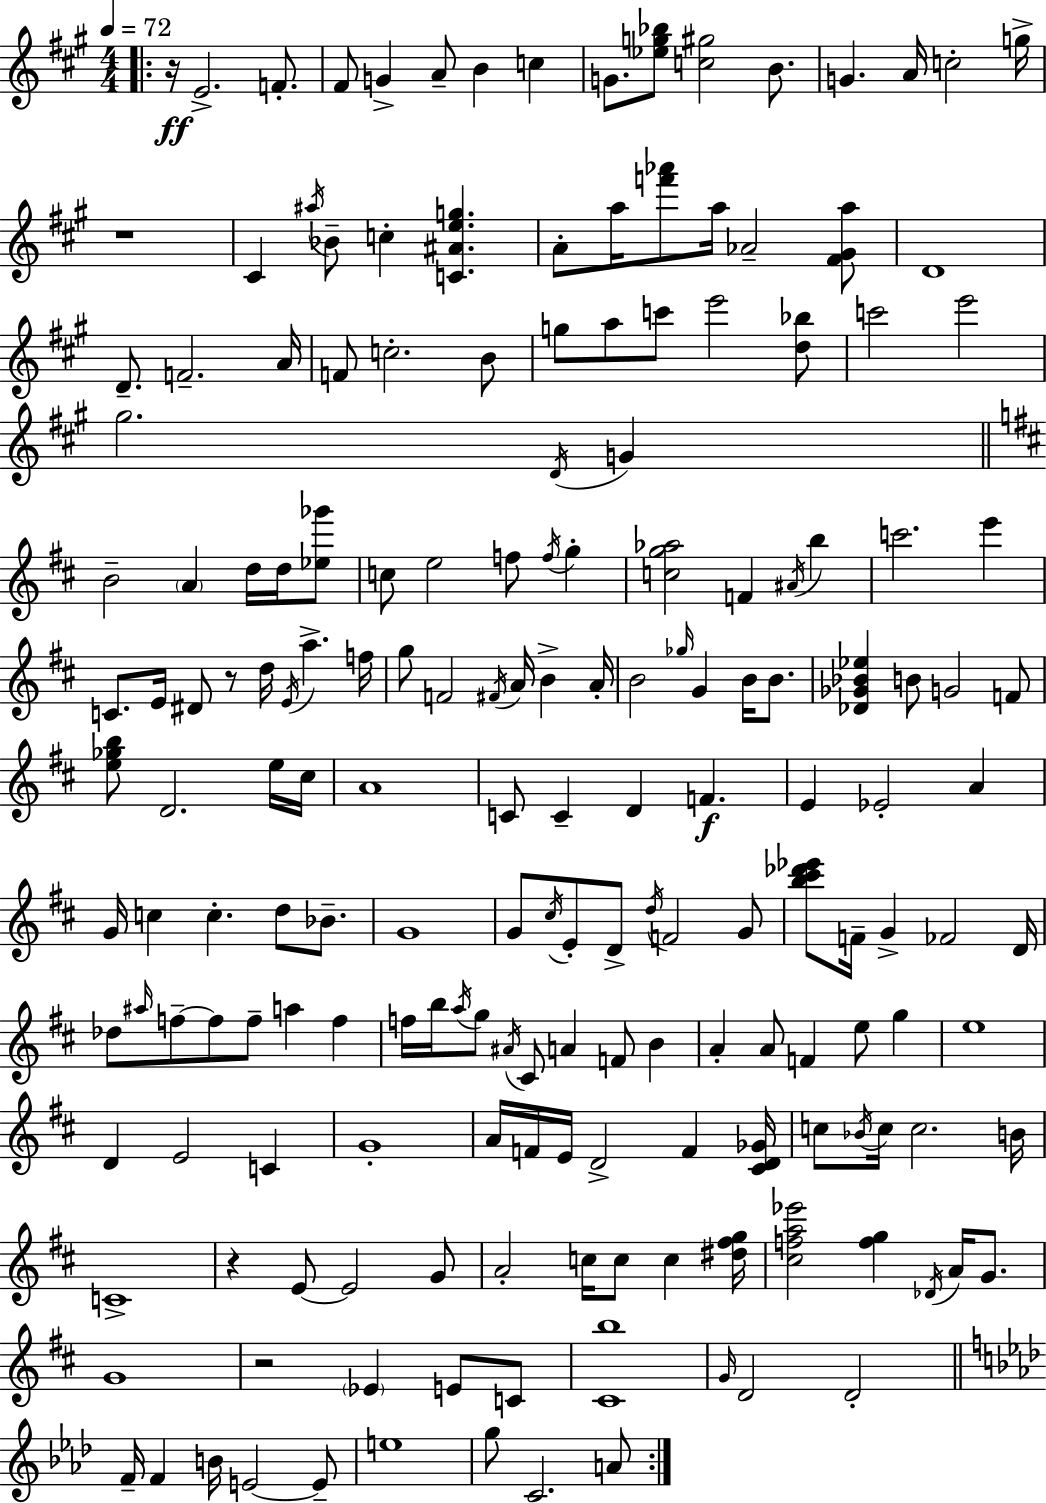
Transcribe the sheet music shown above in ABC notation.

X:1
T:
M:4/4
L:1/8
Q:1/4=72
K:A
|: !ff!z/2 !accent!E6 .=F3/2 | F !accent!=G2 !tenuto!A B2 =c2 | =G3/2 [_e=g_b] [=c^g]4 =B3/2 | =G3 A/2 .=c4 !accent!=g/2 |
z8 | C2 {/^a/2} !tenuto!_B .=c2 [=C^Ae=g]3 | .A a/2 [=f'_a'] =a/2 !tenuto!_A4 [^FG=a] | D8 |
!tenuto!D3/2 !tenuto!=F6 A/2 | =F .=c6 B | =g a =c' e'4 [d_b] | =c'4 e'4 |
g6 {/D/2} =G2 ||
K:D
!tenuto!B4 A2 d/2 d/2 [_e_g'] | =c e4 =f {/=f/2} .g2 | [=cg_a]4 =F2 {/^A/2} b2 | =c'6 e'2 |
=C3/2 E/2 ^D z =d/2 {/E/2} !accent!a3 =f/2 | g =F4 {/^F/2} A/2 !accent!B2 .A/2 | B4 {_g/2} =G2 B/2 B3/2 | [_D_G_B_e]2 =B =G4 =F |
[e_gb] D6 e/2 c/2 | A8 | =C !tenuto!=C2 D2 !f!=F3 | E2 ._E4 A2 |
G/2 =c2 .=c3 d !tenuto!_B3/2 | G8 | G {/c/2} .E !accent!D {/d/2} =F4 G | [bc'_d'_e'] !tenuto!=F/2 !accent!G2 _F4 =D/2 |
_d {^a/2} !tenuto!=f- =f !tenuto!=f =a2 =f2 | =f/2 b/2 {/a/2} g {/^A/2} C =A2 =F B2 | .A2 A =F2 e g2 | e8 |
D2 E4 =C2 | .G8 | A/2 =F/2 E/2 !accent!D4 =F2 [CD_G]/2 | =c {/_B/2} =c/2 =c6 =B/2 |
!accent!=C8 | z2 E- E4 G | .A4 =c/2 =c =c2 [^dfg]/2 | [c=fa_e']4 [=fg]2 {/_D/2} A/2 G3/2 |
G8 | z4 _E2 =E =C | [Cb]8 | {G/2} D4 .D4 ||
K:Fm
!tenuto!F/2 F2 =B/2 =E4- !tenuto!=E | =e8 | g C6 =A :|